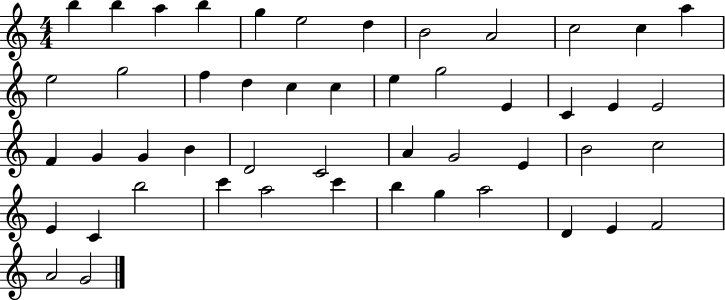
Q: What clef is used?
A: treble